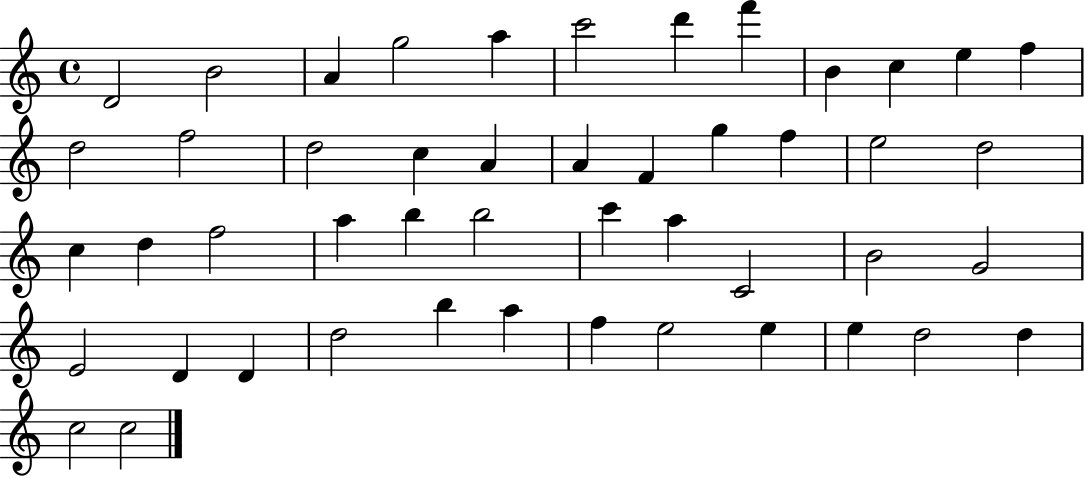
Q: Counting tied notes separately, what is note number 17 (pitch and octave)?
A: A4